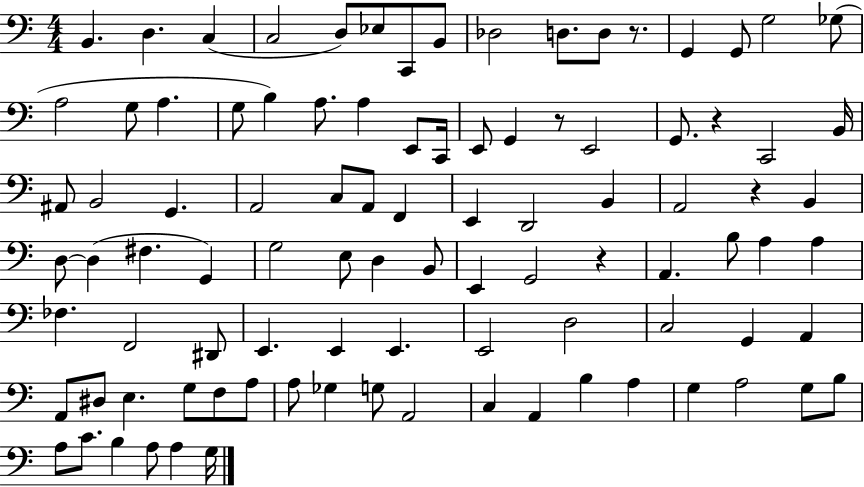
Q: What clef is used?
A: bass